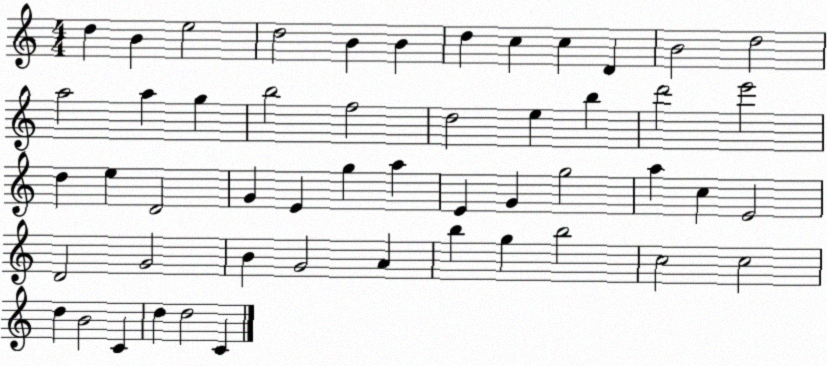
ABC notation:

X:1
T:
M:4/4
L:1/8
K:C
d2 B2 e4 | d4 B2 B2 | d2 c2 c2 D2 | B4 d4 |
a4 a2 g2 | b4 f4 | d4 e2 b2 | d'4 e'4 |
d2 e2 D4 | G2 E2 g2 a2 | E2 G2 g4 | a2 c2 E4 |
D4 G4 | B2 G4 A2 | b2 g2 b4 | c4 c4 |
d2 B4 C2 | d2 d4 C2 |]